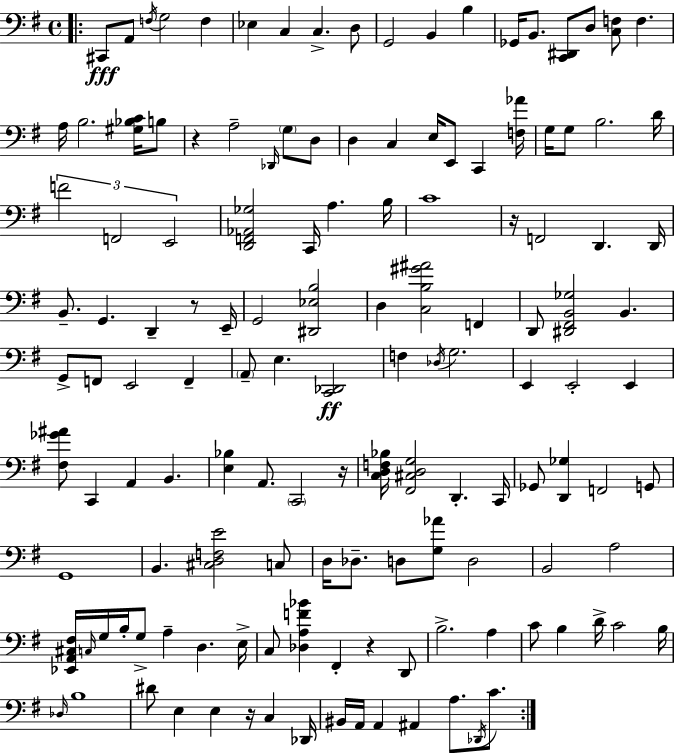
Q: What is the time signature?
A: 4/4